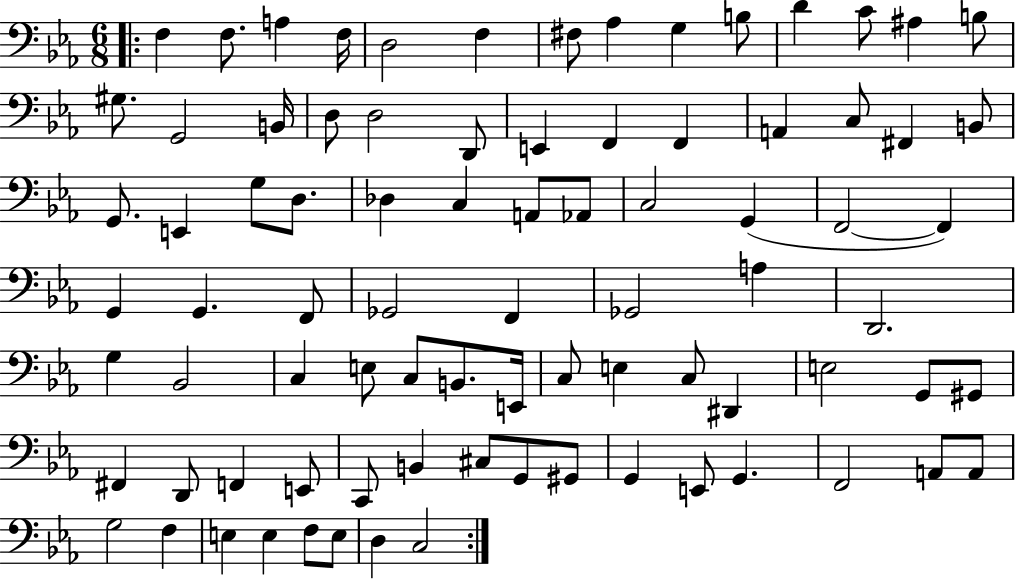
{
  \clef bass
  \numericTimeSignature
  \time 6/8
  \key ees \major
  \repeat volta 2 { \bar ".|:" f4 f8. a4 f16 | d2 f4 | fis8 aes4 g4 b8 | d'4 c'8 ais4 b8 | \break gis8. g,2 b,16 | d8 d2 d,8 | e,4 f,4 f,4 | a,4 c8 fis,4 b,8 | \break g,8. e,4 g8 d8. | des4 c4 a,8 aes,8 | c2 g,4( | f,2~ f,4) | \break g,4 g,4. f,8 | ges,2 f,4 | ges,2 a4 | d,2. | \break g4 bes,2 | c4 e8 c8 b,8. e,16 | c8 e4 c8 dis,4 | e2 g,8 gis,8 | \break fis,4 d,8 f,4 e,8 | c,8 b,4 cis8 g,8 gis,8 | g,4 e,8 g,4. | f,2 a,8 a,8 | \break g2 f4 | e4 e4 f8 e8 | d4 c2 | }
}